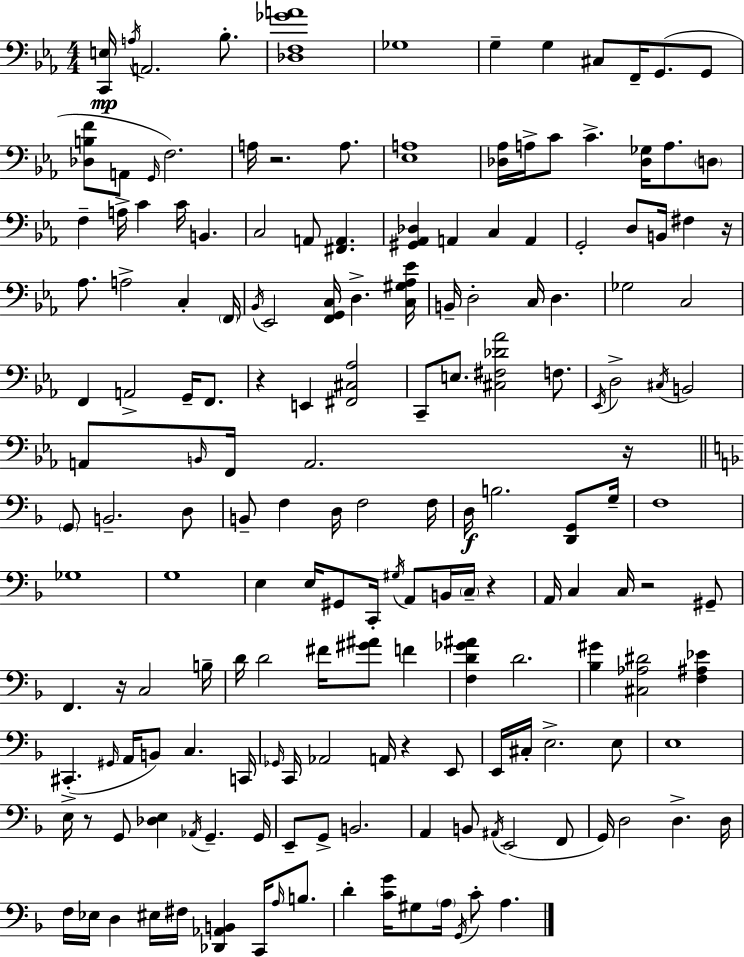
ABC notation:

X:1
T:
M:4/4
L:1/8
K:Cm clef=bass
!mp![C,,=E,]/2 {/=A,/2} =A,,6 .B,3/2 | [_D,F,_G=A]8 | _G,8 | !tenuto!G,2 G,2 ^C, !tenuto!F,,/2 (G,,3/2 G,, |
[_D,=B,F] =A,, {G,,/2} F,6) | =A,/2 z6 =A,3/2 | [E,=A,]8 | [_D,A,]/2 !accent!=A,/2 C !accent!C3 [_D,_G,]/2 =A,3/2 =D, |
!tenuto!F,2 !accent!=A,/2 C2 C/2 =B,,3 | C,4 =A,, [^F,,=A,,]3 | [^G,,A,,_D,]2 =A,,2 C,2 =A,,2 | .G,,4 D, =B,,/2 ^F,2 z/2 |
A,3/2 !accent!=A,4 .C,2 F,,/2 | {/B,,/2} E,,4 [F,,G,,C,]/2 !accent!D,3 [C,^G,A,E]/2 | !tenuto!=B,,/2 .D,4 C,/2 D,3 | _G,4 C,4 |
F,,2 !accent!=A,,4 !tenuto!G,,/2 F,,3/2 | z2 =E,,2 [^F,,^C,A,]4 | !tenuto!C,, =E,3/2 [^C,^F,_DA]4 =F,3/2 | {/E,,/2} !accent!D,4 {/^C,/2} =B,,4 |
=A,, {=B,,/2} F,,/2 =A,,6 z/2 ||
K:Dm clef=bass
G,, !tenuto!=B,,6 D, | !tenuto!=B,, F,2 D,/2 F,4 F,/2 | !f!D,/2 =B,6 [D,,G,,] !tenuto!G,/2 | F,8 |
_G,8 | G,8 | E,2 E,/2 ^G,, .C,,/2 {/^G,/2} A,, =B,,/2 !tenuto!C,/2 z2 | A,,/2 C,2 C,/2 z4 !tenuto!^G,, |
F,,3 z/2 C,4 !tenuto!=B,/2 | D/2 D4 ^F/2 [^G^A] =F2 | [F,D_G^A]2 D6 | [B,^G]2 [^C,_A,^D]4 [F,^A,_E]2 |
(.^C,,3 {^G,,/2} A,,/2 =B,,) =C,3 =C,,/2 | {_G,,/2} C,,/2 _A,,4 =A,,/2 z2 E,, | E,,/2 .^C,/2 !accent!E,6 E, | E,8 |
!accent!E,/2 z G,, [_D,E,]2 {/_A,,/2} !tenuto!G,,3 G,,/2 | !tenuto!E,, !accent!G,, =B,,6 | A,,2 =B,, {/^A,,/2} (E,,4 F,, | G,,/2) D,4 !accent!D,3 D,/2 |
F,/2 _E,/2 D,2 ^E,/2 ^F,/2 [_D,,_A,,=B,,]2 C,,/2 {=A,/2} =B,3/2 | .D2 [CG]/2 ^G, A,/2 {/=G,,/2} .C A,3 |]